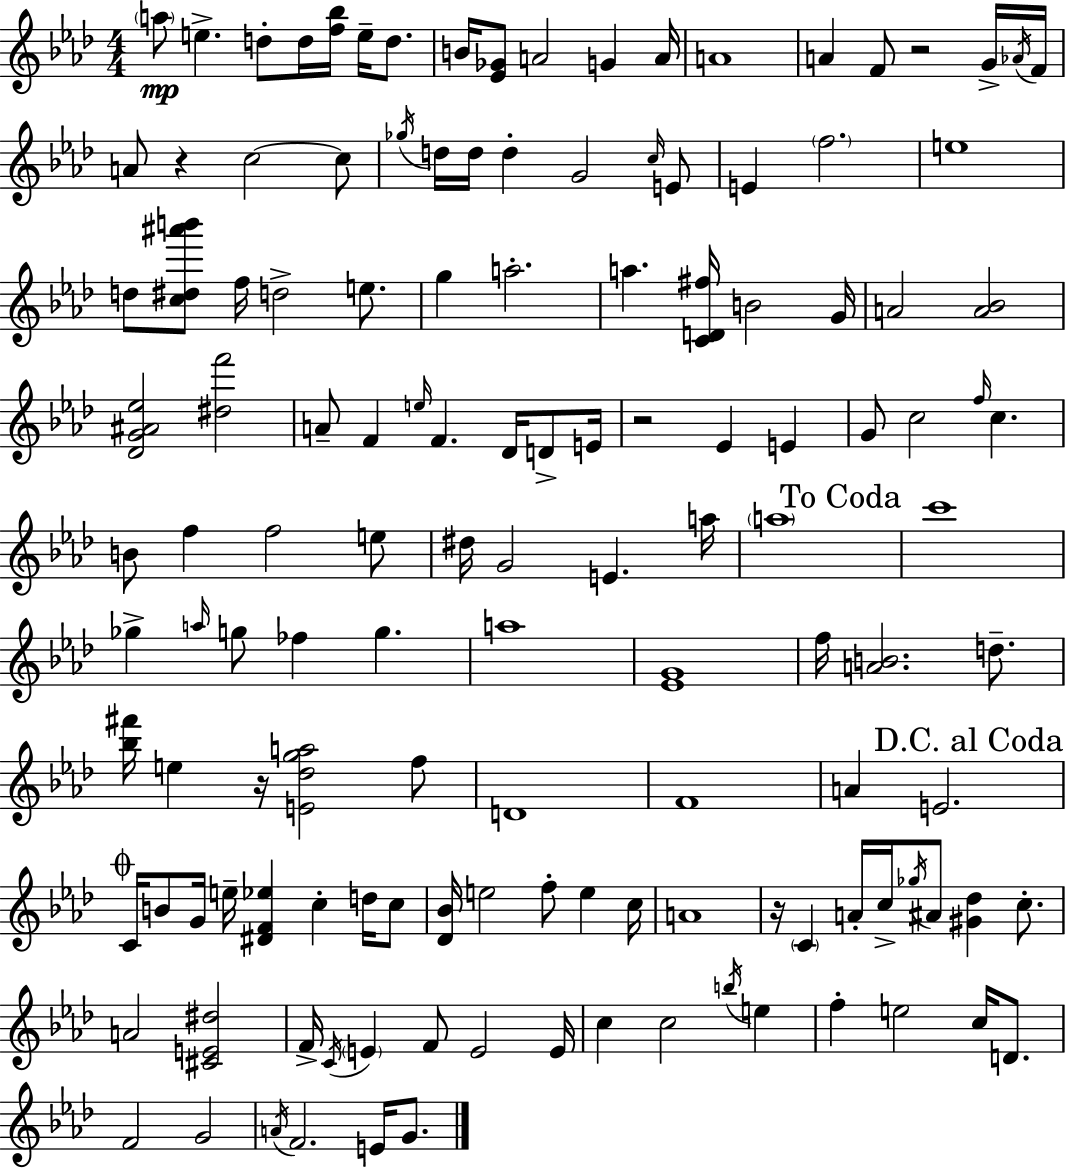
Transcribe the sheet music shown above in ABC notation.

X:1
T:
M:4/4
L:1/8
K:Ab
!mp!=a !accent!=e3 .=d =d/2 [fb]/2 !tenuto!=e/2 =d3/2 | =B/2 [E_G] =A4 =G2 =A/2 | =A8 | =A2 F z4 !accent!G/2 {/_A/2} F/2 |
=A z2 c4- c | {/_g/2} =d/2 =d/2 .=d2 =G4 {c/2} =E | =E2 f6 | =e8 |
=d [c^d^a'=b'] f/2 !accent!=d4 =e3/2 | g2 .=a6 | =a3 [C=D^f]/2 =B4 G/2 | =A4 [=AB]4 |
[DG^Ae]4 [^df']4 | !tenuto!=A F2 {=e/2} F3 D/2 !accent!=D =E/2 | z4 E2 =E2 | G c4 {f/2} c3 |
=B f2 f4 =e | ^d/2 G4 =E3 =a/2 | =a8 "^To Coda"| c'8 |
!accent!_g2 {=a/2} =g _f2 =g3 | =a8 | [EG]8 | f/2 [=A=B]6 !tenuto!=d3/2 |
[b^f']/2 =e2 z/2 [=Edg=a]4 =f | =D8 | F8 | =A2 =E6 "^D.C. al Coda"|
!coda!C/2 =B G/2 !tenuto!=e/2 [^DF_e]2 .c2 =d/2 c | [DB]/2 =e4 .f =e2 c/2 | =A8 | z/2 C2 .=A/2 !accent!c/2 {/_g/2} ^A [^Gd]2 .c3/2 |
=A4 [^C=E^d]4 | !accent!F/2 {/C/2} =E2 F =E4 =E/2 | c2 c4 {/=b/2} =e2 | .f2 =e4 c/2 =D3/2 |
F4 G4 | {/=A/2} F6 =E/2 G3/2 |]